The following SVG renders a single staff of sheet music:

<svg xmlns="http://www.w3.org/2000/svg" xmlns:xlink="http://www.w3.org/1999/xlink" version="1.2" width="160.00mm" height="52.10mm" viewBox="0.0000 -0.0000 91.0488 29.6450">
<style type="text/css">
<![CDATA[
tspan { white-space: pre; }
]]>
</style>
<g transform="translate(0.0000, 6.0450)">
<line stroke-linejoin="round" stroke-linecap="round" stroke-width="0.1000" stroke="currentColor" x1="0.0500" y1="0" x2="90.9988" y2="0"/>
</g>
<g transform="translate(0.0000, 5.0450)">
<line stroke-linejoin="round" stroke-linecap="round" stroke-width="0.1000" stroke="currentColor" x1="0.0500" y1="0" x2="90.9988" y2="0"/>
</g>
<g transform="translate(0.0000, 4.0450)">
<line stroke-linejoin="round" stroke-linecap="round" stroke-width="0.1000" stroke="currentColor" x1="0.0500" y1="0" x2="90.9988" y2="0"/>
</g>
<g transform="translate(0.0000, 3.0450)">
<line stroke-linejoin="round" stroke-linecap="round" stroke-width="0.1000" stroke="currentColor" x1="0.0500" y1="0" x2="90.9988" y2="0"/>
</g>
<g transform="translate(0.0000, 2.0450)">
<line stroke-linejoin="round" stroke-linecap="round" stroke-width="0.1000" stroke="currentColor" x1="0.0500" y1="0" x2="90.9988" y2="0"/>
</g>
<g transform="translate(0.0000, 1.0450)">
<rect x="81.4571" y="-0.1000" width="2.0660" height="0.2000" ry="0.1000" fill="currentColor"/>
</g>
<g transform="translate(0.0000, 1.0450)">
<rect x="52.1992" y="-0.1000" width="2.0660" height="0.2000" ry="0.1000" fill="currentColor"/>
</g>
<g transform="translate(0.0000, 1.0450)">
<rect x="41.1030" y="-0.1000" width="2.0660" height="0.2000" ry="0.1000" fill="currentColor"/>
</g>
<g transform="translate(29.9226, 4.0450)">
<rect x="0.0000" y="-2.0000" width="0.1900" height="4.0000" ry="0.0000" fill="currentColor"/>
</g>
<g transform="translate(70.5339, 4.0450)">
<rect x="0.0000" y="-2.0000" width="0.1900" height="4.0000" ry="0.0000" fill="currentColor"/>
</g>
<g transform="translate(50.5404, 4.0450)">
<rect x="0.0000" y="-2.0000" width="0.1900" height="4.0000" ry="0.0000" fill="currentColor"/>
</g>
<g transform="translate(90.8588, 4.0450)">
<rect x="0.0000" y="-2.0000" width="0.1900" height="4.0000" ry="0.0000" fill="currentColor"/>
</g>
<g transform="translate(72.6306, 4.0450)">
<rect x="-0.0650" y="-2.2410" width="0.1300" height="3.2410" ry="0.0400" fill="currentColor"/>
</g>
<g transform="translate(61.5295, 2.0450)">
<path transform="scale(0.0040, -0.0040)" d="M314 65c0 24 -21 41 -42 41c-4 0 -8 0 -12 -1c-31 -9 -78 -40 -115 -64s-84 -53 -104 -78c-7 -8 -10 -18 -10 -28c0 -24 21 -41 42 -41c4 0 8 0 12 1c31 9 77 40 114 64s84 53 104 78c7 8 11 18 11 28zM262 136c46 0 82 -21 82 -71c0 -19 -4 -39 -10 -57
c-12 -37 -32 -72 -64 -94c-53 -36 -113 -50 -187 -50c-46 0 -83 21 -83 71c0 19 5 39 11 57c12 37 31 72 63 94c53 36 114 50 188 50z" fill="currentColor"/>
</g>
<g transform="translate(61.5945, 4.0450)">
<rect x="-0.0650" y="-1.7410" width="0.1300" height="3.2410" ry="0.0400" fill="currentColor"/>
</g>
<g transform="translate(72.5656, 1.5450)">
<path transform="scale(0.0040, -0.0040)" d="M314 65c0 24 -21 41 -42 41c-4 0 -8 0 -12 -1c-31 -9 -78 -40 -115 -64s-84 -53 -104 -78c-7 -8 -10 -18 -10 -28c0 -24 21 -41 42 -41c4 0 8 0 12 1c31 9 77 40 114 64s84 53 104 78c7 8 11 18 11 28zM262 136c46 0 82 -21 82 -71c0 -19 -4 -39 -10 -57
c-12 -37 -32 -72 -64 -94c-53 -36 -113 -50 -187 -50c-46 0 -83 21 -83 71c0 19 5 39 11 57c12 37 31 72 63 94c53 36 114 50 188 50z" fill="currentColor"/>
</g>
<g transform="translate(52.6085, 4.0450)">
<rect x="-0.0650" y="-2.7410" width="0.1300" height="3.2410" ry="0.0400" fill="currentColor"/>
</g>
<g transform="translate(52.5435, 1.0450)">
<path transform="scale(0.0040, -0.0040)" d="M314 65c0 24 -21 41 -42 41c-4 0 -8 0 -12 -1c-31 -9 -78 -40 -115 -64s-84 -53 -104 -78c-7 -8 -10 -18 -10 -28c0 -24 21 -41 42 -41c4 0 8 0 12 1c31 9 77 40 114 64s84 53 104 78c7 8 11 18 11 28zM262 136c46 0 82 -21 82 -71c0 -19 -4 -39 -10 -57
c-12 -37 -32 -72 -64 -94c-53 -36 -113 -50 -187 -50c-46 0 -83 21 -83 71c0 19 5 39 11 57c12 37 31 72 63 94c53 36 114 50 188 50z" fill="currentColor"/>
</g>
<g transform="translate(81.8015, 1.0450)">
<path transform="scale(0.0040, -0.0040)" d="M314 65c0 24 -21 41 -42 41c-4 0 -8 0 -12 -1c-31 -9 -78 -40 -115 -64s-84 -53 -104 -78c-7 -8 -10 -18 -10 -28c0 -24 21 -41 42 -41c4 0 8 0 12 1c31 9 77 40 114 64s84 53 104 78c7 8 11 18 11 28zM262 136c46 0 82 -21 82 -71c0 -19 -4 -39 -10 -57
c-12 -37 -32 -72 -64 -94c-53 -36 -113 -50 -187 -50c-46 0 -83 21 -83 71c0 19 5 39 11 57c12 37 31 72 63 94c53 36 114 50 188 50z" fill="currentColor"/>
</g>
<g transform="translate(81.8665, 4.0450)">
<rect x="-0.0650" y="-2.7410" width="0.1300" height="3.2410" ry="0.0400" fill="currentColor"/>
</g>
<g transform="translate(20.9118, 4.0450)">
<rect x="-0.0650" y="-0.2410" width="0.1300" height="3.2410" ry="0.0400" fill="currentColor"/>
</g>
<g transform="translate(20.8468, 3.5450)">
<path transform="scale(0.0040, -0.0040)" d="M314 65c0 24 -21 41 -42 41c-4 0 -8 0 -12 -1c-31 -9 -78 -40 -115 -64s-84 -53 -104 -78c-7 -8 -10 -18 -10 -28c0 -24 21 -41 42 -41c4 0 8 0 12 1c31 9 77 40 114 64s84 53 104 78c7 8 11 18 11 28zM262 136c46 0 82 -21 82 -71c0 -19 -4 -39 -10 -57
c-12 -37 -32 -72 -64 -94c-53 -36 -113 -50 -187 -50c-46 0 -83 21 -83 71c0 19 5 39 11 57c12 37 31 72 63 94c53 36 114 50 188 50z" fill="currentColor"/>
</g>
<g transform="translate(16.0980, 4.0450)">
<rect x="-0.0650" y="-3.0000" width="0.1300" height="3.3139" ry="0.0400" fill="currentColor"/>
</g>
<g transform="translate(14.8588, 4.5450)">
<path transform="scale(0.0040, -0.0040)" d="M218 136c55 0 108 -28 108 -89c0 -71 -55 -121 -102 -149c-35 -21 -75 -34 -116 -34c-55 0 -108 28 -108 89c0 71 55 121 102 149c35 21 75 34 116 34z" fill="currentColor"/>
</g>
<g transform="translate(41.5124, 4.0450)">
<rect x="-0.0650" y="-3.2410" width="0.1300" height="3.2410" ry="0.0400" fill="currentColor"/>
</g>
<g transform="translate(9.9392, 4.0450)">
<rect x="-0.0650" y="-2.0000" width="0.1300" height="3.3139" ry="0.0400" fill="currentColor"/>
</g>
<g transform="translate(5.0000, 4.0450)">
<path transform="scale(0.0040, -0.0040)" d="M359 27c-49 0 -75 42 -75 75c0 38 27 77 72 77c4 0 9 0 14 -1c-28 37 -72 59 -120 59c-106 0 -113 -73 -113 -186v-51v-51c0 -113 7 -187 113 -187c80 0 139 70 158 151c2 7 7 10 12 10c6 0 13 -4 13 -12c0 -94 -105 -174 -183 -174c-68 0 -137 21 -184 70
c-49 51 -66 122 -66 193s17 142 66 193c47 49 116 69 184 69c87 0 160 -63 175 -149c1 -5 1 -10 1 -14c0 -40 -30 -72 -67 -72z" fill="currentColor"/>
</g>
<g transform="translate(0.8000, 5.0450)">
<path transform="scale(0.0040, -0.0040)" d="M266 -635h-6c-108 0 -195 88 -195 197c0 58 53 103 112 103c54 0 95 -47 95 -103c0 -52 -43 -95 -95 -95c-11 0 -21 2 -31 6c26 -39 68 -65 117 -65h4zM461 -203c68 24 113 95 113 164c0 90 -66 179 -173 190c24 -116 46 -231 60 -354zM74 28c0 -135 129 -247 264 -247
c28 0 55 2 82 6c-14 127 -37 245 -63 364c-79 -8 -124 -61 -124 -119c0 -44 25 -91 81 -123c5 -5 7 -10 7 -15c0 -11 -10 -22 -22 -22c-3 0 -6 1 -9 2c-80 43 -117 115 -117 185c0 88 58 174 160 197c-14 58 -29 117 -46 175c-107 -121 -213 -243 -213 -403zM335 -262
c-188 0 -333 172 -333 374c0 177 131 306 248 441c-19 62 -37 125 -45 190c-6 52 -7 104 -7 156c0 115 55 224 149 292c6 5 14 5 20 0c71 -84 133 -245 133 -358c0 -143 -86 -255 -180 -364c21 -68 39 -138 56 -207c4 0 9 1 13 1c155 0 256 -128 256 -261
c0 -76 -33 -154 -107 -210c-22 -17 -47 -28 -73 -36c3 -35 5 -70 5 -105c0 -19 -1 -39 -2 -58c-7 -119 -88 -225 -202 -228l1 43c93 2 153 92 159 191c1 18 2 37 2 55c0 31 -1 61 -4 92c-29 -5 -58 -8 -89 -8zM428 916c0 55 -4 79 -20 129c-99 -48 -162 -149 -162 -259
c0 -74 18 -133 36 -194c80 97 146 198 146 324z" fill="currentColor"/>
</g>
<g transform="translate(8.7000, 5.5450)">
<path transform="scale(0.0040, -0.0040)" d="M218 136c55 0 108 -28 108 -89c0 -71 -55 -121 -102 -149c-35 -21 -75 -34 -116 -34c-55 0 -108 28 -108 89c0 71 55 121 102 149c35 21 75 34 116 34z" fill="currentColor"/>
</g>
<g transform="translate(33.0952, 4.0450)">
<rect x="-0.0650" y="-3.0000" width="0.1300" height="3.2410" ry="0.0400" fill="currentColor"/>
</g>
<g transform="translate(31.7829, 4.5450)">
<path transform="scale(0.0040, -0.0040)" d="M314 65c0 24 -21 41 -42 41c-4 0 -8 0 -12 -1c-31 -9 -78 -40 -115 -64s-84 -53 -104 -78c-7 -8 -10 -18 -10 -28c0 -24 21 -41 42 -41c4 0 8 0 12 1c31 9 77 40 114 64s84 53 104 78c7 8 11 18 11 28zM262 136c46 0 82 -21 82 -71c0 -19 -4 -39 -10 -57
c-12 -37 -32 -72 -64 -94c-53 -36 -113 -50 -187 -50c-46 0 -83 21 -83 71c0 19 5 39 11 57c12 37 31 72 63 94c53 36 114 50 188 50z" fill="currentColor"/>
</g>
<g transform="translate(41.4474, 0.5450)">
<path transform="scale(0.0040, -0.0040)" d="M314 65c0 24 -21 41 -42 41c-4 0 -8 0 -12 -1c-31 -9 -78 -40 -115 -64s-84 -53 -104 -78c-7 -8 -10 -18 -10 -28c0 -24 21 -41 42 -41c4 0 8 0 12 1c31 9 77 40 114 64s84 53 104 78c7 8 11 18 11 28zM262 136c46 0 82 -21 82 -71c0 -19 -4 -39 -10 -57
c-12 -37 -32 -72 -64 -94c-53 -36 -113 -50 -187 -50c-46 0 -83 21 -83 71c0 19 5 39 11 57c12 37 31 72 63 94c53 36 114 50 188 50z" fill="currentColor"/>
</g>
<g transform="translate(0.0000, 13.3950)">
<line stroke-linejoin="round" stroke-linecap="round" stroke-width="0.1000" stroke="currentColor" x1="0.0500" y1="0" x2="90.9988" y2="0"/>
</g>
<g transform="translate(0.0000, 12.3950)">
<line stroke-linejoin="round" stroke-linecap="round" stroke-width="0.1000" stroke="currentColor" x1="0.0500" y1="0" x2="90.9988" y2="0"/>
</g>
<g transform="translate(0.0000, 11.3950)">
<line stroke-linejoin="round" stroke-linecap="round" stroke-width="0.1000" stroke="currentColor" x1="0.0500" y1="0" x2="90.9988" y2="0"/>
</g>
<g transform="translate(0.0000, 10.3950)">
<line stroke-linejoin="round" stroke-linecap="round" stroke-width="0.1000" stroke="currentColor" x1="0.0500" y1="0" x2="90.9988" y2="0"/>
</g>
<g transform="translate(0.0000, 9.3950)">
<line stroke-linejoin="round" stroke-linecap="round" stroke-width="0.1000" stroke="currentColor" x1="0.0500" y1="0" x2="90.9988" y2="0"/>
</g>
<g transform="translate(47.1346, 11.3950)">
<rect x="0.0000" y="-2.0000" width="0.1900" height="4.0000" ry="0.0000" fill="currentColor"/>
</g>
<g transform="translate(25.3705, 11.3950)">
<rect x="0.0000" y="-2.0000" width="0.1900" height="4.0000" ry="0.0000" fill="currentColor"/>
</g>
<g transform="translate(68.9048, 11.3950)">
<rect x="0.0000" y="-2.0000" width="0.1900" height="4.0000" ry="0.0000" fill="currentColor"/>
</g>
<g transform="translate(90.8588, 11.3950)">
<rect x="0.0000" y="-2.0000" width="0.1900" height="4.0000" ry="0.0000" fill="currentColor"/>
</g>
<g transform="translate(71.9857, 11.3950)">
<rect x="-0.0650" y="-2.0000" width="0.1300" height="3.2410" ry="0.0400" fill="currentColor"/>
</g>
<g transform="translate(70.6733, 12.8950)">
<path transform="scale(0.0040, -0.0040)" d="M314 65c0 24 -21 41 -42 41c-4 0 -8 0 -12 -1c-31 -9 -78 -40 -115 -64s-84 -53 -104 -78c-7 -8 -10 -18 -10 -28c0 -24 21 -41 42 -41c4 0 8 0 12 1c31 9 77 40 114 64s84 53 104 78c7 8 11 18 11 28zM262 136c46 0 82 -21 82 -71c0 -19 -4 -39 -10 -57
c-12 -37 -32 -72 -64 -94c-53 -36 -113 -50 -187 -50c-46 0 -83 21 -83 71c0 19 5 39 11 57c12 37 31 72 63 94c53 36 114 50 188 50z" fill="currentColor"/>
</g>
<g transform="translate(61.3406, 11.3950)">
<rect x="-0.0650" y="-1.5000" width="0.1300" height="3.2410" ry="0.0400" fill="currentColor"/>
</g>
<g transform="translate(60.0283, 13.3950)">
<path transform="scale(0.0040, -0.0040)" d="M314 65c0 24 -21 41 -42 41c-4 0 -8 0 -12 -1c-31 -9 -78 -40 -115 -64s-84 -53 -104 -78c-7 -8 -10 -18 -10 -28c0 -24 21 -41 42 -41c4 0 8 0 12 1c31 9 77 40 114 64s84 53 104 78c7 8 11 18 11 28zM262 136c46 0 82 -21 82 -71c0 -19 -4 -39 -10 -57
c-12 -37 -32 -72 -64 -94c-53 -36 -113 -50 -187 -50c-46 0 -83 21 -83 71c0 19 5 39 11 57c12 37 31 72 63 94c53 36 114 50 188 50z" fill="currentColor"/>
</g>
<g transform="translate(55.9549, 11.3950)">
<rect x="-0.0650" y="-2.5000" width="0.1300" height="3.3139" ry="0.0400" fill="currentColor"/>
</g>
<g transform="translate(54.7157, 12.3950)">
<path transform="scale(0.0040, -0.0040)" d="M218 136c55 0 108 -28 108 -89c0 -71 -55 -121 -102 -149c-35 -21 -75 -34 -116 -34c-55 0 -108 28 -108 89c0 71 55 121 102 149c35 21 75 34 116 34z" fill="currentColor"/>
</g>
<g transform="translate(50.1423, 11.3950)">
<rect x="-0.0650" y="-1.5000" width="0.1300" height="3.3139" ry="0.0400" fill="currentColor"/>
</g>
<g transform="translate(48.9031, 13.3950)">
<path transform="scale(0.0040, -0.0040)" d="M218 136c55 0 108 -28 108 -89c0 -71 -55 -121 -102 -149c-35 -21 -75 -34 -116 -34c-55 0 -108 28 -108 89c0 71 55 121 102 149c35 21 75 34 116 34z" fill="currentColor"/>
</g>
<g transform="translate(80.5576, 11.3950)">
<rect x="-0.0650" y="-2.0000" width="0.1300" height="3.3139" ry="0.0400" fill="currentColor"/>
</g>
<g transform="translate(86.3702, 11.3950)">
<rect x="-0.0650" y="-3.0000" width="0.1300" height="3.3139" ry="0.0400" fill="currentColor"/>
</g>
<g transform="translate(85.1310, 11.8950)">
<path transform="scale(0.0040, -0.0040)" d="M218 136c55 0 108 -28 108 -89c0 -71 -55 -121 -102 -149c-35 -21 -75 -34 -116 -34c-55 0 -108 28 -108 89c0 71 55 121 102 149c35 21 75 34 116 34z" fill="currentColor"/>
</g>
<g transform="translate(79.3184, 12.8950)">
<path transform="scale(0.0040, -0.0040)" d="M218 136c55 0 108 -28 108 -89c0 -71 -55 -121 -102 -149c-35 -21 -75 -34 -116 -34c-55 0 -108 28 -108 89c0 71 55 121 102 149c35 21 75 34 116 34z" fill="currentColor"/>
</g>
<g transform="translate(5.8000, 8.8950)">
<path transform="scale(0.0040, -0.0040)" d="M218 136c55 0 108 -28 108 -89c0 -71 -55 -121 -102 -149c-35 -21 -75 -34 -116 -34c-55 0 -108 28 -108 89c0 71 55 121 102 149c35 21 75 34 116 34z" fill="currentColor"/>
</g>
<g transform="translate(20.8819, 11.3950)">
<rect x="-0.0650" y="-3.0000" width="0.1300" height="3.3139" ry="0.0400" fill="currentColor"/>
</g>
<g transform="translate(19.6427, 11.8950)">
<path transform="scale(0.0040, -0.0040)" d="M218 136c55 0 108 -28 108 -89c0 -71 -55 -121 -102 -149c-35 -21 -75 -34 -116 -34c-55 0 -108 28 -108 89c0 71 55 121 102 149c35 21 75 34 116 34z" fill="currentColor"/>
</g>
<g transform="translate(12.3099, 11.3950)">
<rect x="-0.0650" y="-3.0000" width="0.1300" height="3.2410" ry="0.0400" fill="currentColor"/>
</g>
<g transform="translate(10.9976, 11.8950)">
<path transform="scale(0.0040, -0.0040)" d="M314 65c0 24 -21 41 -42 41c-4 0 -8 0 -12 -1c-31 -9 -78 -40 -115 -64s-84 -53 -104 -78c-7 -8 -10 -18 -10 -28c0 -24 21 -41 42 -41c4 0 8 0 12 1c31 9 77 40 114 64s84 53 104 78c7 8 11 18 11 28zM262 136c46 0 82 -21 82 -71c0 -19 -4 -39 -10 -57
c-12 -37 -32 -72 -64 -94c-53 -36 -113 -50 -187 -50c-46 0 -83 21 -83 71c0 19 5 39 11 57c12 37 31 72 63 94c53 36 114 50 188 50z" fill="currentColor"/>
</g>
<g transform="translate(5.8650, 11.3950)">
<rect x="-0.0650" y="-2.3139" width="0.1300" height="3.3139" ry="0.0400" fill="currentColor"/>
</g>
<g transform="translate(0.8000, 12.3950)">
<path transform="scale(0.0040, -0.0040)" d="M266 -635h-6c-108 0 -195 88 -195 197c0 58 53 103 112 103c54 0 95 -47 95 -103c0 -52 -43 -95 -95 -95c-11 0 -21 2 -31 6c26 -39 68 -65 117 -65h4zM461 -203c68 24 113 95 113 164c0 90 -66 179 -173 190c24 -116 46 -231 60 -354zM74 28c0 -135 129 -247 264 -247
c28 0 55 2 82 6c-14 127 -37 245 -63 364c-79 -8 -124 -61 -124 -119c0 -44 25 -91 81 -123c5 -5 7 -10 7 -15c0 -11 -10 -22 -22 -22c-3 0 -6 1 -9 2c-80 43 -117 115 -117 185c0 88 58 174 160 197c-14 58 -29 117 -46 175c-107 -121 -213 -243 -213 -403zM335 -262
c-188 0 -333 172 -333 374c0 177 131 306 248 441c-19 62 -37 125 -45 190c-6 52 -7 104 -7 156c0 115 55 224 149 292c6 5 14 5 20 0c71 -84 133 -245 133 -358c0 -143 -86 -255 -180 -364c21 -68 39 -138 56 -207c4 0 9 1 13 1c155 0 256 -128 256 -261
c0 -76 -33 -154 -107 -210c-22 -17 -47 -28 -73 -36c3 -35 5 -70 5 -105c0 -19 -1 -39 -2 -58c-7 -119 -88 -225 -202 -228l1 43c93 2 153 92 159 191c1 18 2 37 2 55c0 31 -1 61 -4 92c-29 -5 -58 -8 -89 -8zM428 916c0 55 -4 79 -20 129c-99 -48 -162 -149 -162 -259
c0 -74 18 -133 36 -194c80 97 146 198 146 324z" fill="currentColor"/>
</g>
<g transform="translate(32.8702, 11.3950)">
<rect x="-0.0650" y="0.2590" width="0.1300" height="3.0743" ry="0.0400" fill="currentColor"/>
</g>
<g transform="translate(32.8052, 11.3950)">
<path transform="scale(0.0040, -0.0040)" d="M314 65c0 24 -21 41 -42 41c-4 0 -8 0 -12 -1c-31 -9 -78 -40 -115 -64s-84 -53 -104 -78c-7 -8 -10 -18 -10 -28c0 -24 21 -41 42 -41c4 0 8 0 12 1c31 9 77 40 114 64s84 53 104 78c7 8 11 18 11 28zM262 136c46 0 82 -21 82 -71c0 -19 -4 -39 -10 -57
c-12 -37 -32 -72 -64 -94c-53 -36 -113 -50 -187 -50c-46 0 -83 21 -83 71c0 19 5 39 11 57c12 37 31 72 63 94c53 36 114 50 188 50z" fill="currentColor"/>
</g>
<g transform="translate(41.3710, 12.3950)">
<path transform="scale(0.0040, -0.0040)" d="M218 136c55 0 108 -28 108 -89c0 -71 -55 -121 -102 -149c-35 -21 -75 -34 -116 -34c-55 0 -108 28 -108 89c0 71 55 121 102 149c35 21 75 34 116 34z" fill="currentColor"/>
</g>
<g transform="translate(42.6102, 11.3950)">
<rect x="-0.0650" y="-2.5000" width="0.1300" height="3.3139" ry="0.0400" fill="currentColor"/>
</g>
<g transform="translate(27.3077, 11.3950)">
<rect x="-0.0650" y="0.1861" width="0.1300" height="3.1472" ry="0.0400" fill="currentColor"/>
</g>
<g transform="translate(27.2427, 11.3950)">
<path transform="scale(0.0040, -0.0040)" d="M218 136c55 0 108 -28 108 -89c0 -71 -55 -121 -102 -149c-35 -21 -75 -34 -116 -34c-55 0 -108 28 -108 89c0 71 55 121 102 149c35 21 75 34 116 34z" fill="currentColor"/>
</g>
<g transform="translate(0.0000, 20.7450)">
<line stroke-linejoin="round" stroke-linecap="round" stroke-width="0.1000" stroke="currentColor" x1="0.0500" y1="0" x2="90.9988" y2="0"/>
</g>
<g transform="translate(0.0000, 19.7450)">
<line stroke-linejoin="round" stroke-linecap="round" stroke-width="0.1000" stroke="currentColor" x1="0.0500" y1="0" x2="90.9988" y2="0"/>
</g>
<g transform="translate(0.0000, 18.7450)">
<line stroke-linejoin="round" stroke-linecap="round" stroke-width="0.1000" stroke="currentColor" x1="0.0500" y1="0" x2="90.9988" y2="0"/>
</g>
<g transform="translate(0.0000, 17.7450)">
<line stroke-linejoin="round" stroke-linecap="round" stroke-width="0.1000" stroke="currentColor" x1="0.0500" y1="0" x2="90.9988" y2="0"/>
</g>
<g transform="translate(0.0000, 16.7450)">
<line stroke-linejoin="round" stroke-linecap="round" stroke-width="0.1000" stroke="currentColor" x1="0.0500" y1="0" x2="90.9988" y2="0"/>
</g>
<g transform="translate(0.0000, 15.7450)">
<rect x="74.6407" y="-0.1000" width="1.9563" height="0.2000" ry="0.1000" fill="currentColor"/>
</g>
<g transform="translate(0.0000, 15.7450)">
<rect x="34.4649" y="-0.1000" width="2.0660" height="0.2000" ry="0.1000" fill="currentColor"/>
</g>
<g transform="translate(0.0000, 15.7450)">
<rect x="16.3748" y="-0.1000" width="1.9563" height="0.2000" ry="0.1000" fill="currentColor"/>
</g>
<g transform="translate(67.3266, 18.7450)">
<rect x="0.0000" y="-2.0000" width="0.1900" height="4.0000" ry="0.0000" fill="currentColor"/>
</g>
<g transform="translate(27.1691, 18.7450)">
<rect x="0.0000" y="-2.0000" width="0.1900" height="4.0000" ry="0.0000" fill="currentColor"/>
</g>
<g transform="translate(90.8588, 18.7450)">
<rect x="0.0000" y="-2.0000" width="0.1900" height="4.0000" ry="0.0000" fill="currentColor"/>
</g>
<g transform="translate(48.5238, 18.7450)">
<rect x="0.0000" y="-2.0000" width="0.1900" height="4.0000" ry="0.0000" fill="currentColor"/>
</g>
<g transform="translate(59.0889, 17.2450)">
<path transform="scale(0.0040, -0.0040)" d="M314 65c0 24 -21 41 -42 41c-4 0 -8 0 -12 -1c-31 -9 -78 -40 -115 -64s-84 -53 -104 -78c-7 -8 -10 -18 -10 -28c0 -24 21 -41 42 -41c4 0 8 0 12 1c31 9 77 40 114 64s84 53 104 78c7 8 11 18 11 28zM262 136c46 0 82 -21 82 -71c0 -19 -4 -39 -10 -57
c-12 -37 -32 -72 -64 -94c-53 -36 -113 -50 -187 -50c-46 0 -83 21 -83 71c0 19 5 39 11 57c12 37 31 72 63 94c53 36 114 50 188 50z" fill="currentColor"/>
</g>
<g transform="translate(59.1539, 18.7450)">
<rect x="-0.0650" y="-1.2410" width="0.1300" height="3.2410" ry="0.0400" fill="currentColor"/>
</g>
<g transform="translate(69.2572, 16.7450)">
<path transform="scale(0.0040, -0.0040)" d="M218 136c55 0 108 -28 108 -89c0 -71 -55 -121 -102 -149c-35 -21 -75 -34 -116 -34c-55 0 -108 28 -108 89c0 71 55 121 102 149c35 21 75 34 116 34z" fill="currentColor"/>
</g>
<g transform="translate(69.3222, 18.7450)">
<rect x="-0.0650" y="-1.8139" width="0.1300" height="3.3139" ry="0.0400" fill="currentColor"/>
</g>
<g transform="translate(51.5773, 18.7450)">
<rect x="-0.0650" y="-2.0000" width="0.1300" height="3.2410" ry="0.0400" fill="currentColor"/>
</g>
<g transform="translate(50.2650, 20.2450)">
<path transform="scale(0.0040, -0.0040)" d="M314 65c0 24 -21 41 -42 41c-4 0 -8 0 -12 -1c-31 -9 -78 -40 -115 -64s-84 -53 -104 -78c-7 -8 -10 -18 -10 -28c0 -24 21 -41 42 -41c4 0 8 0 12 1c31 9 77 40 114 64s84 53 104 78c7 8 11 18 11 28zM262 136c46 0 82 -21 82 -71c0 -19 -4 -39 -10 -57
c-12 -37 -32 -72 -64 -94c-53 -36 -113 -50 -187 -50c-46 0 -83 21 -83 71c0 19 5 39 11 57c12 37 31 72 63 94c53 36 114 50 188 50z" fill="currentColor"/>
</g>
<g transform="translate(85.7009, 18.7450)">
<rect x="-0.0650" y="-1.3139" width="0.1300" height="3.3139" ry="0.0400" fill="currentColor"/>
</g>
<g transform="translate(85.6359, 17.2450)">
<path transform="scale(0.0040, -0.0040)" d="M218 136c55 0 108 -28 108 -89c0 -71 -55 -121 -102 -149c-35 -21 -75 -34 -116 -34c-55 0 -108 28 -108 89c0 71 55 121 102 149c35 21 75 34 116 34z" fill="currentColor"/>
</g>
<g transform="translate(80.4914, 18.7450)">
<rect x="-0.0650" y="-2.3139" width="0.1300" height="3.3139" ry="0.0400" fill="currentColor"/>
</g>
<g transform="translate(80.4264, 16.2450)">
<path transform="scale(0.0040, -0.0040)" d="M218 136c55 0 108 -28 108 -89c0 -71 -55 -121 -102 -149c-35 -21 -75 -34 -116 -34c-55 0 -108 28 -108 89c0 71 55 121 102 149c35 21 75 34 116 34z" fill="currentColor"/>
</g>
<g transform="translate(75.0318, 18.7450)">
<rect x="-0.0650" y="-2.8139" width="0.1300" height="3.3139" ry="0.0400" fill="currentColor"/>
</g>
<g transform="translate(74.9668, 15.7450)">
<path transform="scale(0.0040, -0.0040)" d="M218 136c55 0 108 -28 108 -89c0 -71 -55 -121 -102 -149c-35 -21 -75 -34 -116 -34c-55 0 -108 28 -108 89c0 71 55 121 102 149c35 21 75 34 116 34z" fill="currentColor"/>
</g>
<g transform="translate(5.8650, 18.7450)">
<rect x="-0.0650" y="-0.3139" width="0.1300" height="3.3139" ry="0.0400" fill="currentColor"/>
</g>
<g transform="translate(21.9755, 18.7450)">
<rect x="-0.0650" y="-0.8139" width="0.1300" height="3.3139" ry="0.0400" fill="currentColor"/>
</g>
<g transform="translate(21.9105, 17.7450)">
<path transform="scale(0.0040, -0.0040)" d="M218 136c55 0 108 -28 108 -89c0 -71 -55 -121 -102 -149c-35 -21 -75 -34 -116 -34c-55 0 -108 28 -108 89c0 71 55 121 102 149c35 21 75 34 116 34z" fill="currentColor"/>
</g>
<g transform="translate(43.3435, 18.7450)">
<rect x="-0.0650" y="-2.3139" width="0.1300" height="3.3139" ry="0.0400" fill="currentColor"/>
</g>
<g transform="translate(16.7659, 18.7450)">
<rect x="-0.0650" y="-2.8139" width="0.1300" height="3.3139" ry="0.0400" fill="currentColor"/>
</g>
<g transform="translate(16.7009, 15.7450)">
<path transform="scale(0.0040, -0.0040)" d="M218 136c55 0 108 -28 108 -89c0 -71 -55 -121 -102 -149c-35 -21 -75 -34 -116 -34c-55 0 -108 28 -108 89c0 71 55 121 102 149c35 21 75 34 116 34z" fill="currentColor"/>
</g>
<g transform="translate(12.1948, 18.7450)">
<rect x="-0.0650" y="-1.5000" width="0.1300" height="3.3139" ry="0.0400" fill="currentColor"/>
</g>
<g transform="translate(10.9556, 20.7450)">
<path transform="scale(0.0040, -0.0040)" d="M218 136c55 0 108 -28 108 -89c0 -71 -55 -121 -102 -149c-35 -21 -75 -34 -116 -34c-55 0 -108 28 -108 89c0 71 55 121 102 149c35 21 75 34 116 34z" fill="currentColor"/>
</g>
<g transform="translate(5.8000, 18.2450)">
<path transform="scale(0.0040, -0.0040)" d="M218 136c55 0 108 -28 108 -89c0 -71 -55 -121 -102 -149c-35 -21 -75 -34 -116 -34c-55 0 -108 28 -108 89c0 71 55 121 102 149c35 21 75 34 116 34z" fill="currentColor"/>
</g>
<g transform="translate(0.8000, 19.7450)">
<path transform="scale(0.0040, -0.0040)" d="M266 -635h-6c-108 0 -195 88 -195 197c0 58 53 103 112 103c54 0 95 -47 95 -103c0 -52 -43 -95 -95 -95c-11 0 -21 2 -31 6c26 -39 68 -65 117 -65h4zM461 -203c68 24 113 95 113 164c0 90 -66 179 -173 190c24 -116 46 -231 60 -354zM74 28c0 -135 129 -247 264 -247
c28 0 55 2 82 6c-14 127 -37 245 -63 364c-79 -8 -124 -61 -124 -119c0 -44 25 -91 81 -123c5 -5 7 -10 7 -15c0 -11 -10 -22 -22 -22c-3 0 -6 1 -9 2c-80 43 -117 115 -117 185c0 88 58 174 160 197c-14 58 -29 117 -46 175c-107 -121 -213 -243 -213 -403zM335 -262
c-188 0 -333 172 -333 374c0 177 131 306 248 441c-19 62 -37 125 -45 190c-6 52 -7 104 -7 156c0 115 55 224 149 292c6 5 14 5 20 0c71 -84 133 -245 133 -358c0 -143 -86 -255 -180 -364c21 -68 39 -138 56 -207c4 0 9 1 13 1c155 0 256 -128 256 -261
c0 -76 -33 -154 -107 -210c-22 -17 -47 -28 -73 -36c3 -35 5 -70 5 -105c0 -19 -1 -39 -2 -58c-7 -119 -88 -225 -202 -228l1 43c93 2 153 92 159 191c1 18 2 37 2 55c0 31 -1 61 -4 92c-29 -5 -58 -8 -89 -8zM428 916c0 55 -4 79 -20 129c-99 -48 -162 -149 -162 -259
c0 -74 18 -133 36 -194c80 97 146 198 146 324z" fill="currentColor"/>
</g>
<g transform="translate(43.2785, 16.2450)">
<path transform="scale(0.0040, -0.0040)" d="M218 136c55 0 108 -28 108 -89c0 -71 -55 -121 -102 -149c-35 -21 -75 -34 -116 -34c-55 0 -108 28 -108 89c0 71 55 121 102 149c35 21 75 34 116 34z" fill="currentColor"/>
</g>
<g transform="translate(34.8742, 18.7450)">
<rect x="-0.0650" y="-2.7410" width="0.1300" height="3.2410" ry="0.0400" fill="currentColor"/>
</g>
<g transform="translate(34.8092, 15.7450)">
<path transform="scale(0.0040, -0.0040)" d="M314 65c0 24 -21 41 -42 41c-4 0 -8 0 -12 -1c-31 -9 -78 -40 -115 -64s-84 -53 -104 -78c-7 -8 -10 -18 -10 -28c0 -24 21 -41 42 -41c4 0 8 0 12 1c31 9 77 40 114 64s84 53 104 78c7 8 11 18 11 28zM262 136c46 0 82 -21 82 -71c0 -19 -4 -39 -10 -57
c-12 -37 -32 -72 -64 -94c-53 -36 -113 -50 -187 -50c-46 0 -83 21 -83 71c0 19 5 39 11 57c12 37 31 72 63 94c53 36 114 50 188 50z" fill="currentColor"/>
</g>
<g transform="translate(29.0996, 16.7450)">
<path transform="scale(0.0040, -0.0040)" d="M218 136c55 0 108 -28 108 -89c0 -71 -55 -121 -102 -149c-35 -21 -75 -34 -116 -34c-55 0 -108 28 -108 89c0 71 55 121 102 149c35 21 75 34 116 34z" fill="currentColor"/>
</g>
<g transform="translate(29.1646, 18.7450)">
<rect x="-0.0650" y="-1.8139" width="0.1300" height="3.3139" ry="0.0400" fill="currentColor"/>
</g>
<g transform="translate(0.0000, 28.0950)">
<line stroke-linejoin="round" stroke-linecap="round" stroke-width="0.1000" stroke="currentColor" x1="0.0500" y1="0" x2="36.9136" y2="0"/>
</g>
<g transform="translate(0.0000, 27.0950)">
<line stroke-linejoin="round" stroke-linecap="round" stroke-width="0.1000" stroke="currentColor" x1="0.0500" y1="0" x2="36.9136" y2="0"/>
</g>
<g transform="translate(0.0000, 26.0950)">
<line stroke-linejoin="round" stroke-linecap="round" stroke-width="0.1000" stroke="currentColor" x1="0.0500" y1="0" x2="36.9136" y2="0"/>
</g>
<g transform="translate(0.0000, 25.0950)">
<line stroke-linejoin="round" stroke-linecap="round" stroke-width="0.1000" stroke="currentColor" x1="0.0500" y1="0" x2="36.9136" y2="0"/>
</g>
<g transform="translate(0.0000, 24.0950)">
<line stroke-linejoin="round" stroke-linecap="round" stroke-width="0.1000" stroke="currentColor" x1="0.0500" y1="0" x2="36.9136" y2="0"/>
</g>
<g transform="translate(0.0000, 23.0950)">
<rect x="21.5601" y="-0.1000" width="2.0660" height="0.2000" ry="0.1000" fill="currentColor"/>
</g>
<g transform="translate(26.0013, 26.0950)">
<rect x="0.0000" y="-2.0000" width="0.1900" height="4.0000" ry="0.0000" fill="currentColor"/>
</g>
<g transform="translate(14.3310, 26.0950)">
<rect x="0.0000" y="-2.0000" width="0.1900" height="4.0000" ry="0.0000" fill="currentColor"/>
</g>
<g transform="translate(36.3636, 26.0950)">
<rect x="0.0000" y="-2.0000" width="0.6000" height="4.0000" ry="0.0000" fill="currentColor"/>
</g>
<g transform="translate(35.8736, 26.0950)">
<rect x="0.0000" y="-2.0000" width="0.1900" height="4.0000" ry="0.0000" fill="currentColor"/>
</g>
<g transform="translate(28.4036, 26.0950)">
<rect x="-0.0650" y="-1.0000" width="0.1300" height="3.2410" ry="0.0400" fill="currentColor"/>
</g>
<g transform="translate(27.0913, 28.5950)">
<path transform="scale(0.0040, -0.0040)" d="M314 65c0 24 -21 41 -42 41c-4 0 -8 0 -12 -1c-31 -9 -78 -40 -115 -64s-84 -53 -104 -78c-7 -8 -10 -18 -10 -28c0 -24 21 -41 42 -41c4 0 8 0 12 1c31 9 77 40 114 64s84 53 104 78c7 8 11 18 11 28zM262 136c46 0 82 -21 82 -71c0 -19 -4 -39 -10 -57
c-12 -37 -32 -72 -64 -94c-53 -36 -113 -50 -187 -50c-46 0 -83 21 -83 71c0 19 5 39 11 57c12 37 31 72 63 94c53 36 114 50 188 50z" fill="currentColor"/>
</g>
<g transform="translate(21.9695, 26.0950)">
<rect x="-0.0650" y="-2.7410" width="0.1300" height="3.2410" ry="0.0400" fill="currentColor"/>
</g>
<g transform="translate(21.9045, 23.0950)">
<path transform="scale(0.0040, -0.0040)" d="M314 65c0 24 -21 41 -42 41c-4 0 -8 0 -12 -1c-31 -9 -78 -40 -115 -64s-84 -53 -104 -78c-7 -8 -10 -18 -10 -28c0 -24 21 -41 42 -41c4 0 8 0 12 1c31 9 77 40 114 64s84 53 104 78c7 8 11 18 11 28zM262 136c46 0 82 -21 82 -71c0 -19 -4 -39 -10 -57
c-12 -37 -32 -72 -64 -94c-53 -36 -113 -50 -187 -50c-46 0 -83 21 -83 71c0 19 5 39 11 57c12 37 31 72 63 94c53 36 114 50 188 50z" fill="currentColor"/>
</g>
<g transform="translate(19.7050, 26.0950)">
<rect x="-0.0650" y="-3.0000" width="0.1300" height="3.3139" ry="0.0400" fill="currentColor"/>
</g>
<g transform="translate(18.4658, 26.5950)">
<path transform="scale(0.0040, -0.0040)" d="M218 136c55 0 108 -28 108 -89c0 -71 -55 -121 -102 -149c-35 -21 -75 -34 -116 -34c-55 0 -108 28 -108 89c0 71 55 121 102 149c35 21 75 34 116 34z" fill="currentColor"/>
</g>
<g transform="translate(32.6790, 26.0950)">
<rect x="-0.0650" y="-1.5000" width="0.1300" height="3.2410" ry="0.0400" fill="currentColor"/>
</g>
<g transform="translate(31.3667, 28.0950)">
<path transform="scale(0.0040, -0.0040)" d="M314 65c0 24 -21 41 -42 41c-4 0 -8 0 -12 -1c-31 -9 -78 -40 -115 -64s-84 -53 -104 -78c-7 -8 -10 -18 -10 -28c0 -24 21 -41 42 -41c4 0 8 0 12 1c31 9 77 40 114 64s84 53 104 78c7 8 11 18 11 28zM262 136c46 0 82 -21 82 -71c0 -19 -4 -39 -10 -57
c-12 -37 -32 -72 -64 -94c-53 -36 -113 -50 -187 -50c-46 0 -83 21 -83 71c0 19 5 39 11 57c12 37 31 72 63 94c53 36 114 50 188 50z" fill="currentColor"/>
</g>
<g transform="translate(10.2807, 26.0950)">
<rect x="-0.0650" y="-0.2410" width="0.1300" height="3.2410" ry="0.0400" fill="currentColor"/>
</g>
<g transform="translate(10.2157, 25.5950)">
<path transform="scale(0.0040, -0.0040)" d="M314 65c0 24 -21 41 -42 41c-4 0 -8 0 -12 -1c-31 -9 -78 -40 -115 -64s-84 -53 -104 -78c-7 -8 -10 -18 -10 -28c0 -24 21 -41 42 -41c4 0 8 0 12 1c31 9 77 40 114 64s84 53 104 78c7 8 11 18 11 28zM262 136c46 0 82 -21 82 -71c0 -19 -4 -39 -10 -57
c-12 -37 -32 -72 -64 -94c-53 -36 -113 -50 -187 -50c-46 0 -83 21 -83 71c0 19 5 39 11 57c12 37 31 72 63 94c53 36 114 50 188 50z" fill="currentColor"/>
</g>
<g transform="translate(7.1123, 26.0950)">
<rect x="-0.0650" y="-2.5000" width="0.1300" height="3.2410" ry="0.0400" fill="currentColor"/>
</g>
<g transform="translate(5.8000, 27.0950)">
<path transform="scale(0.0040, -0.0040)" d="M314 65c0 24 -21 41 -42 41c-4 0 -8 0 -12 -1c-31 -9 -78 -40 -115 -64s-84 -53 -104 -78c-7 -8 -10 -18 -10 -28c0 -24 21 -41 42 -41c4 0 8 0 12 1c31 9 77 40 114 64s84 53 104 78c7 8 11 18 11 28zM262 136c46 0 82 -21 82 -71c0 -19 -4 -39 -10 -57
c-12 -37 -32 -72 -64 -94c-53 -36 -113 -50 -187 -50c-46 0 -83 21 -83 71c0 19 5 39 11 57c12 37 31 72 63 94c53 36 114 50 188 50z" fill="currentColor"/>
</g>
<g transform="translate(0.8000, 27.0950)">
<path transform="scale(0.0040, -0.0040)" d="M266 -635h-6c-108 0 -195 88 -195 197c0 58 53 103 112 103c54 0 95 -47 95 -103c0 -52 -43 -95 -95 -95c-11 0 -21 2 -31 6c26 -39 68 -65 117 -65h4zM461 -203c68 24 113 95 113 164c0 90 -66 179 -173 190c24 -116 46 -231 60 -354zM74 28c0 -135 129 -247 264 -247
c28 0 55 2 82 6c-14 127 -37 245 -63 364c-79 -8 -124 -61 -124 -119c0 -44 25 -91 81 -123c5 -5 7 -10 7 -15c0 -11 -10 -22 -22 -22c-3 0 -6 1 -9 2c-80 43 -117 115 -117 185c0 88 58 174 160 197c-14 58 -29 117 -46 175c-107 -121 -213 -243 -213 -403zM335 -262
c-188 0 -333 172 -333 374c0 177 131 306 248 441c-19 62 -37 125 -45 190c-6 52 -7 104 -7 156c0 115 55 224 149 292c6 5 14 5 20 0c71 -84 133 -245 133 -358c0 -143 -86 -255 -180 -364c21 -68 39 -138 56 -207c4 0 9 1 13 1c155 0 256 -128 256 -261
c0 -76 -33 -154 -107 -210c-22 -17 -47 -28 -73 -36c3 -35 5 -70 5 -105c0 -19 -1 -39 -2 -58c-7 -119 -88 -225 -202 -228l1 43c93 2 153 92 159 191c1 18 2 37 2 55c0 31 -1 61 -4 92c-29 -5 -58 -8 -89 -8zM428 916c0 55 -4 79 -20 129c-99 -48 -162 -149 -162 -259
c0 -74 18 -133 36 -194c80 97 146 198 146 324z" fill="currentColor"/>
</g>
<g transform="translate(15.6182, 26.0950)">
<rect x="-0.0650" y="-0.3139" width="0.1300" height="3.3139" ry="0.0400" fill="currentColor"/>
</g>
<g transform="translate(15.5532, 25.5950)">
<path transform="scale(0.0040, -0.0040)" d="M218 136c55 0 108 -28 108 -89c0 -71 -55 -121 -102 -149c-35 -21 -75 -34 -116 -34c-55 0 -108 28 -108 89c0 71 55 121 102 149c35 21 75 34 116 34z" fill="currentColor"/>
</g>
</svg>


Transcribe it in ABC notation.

X:1
T:
M:C
L:1/8
K:C
F2 A2 c4 | A4 b4 | a4 f4 | g4 a4 |
g2 A4 A2 | B2 B4 G2 | E2 G2 E4 | F4 F2 A2 |
c2 E2 a2 d2 | f2 a4 g2 | F4 e4 | f2 a2 g2 e2 |
G4 c4 | c2 A2 a4 | D4 E4 |]